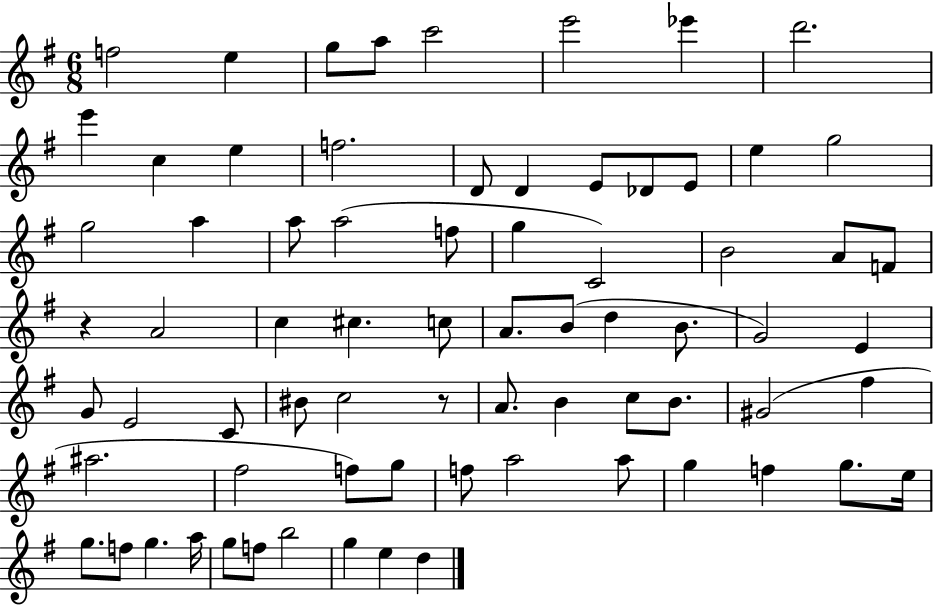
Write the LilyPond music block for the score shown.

{
  \clef treble
  \numericTimeSignature
  \time 6/8
  \key g \major
  f''2 e''4 | g''8 a''8 c'''2 | e'''2 ees'''4 | d'''2. | \break e'''4 c''4 e''4 | f''2. | d'8 d'4 e'8 des'8 e'8 | e''4 g''2 | \break g''2 a''4 | a''8 a''2( f''8 | g''4 c'2) | b'2 a'8 f'8 | \break r4 a'2 | c''4 cis''4. c''8 | a'8. b'8( d''4 b'8. | g'2) e'4 | \break g'8 e'2 c'8 | bis'8 c''2 r8 | a'8. b'4 c''8 b'8. | gis'2( fis''4 | \break ais''2. | fis''2 f''8) g''8 | f''8 a''2 a''8 | g''4 f''4 g''8. e''16 | \break g''8. f''8 g''4. a''16 | g''8 f''8 b''2 | g''4 e''4 d''4 | \bar "|."
}